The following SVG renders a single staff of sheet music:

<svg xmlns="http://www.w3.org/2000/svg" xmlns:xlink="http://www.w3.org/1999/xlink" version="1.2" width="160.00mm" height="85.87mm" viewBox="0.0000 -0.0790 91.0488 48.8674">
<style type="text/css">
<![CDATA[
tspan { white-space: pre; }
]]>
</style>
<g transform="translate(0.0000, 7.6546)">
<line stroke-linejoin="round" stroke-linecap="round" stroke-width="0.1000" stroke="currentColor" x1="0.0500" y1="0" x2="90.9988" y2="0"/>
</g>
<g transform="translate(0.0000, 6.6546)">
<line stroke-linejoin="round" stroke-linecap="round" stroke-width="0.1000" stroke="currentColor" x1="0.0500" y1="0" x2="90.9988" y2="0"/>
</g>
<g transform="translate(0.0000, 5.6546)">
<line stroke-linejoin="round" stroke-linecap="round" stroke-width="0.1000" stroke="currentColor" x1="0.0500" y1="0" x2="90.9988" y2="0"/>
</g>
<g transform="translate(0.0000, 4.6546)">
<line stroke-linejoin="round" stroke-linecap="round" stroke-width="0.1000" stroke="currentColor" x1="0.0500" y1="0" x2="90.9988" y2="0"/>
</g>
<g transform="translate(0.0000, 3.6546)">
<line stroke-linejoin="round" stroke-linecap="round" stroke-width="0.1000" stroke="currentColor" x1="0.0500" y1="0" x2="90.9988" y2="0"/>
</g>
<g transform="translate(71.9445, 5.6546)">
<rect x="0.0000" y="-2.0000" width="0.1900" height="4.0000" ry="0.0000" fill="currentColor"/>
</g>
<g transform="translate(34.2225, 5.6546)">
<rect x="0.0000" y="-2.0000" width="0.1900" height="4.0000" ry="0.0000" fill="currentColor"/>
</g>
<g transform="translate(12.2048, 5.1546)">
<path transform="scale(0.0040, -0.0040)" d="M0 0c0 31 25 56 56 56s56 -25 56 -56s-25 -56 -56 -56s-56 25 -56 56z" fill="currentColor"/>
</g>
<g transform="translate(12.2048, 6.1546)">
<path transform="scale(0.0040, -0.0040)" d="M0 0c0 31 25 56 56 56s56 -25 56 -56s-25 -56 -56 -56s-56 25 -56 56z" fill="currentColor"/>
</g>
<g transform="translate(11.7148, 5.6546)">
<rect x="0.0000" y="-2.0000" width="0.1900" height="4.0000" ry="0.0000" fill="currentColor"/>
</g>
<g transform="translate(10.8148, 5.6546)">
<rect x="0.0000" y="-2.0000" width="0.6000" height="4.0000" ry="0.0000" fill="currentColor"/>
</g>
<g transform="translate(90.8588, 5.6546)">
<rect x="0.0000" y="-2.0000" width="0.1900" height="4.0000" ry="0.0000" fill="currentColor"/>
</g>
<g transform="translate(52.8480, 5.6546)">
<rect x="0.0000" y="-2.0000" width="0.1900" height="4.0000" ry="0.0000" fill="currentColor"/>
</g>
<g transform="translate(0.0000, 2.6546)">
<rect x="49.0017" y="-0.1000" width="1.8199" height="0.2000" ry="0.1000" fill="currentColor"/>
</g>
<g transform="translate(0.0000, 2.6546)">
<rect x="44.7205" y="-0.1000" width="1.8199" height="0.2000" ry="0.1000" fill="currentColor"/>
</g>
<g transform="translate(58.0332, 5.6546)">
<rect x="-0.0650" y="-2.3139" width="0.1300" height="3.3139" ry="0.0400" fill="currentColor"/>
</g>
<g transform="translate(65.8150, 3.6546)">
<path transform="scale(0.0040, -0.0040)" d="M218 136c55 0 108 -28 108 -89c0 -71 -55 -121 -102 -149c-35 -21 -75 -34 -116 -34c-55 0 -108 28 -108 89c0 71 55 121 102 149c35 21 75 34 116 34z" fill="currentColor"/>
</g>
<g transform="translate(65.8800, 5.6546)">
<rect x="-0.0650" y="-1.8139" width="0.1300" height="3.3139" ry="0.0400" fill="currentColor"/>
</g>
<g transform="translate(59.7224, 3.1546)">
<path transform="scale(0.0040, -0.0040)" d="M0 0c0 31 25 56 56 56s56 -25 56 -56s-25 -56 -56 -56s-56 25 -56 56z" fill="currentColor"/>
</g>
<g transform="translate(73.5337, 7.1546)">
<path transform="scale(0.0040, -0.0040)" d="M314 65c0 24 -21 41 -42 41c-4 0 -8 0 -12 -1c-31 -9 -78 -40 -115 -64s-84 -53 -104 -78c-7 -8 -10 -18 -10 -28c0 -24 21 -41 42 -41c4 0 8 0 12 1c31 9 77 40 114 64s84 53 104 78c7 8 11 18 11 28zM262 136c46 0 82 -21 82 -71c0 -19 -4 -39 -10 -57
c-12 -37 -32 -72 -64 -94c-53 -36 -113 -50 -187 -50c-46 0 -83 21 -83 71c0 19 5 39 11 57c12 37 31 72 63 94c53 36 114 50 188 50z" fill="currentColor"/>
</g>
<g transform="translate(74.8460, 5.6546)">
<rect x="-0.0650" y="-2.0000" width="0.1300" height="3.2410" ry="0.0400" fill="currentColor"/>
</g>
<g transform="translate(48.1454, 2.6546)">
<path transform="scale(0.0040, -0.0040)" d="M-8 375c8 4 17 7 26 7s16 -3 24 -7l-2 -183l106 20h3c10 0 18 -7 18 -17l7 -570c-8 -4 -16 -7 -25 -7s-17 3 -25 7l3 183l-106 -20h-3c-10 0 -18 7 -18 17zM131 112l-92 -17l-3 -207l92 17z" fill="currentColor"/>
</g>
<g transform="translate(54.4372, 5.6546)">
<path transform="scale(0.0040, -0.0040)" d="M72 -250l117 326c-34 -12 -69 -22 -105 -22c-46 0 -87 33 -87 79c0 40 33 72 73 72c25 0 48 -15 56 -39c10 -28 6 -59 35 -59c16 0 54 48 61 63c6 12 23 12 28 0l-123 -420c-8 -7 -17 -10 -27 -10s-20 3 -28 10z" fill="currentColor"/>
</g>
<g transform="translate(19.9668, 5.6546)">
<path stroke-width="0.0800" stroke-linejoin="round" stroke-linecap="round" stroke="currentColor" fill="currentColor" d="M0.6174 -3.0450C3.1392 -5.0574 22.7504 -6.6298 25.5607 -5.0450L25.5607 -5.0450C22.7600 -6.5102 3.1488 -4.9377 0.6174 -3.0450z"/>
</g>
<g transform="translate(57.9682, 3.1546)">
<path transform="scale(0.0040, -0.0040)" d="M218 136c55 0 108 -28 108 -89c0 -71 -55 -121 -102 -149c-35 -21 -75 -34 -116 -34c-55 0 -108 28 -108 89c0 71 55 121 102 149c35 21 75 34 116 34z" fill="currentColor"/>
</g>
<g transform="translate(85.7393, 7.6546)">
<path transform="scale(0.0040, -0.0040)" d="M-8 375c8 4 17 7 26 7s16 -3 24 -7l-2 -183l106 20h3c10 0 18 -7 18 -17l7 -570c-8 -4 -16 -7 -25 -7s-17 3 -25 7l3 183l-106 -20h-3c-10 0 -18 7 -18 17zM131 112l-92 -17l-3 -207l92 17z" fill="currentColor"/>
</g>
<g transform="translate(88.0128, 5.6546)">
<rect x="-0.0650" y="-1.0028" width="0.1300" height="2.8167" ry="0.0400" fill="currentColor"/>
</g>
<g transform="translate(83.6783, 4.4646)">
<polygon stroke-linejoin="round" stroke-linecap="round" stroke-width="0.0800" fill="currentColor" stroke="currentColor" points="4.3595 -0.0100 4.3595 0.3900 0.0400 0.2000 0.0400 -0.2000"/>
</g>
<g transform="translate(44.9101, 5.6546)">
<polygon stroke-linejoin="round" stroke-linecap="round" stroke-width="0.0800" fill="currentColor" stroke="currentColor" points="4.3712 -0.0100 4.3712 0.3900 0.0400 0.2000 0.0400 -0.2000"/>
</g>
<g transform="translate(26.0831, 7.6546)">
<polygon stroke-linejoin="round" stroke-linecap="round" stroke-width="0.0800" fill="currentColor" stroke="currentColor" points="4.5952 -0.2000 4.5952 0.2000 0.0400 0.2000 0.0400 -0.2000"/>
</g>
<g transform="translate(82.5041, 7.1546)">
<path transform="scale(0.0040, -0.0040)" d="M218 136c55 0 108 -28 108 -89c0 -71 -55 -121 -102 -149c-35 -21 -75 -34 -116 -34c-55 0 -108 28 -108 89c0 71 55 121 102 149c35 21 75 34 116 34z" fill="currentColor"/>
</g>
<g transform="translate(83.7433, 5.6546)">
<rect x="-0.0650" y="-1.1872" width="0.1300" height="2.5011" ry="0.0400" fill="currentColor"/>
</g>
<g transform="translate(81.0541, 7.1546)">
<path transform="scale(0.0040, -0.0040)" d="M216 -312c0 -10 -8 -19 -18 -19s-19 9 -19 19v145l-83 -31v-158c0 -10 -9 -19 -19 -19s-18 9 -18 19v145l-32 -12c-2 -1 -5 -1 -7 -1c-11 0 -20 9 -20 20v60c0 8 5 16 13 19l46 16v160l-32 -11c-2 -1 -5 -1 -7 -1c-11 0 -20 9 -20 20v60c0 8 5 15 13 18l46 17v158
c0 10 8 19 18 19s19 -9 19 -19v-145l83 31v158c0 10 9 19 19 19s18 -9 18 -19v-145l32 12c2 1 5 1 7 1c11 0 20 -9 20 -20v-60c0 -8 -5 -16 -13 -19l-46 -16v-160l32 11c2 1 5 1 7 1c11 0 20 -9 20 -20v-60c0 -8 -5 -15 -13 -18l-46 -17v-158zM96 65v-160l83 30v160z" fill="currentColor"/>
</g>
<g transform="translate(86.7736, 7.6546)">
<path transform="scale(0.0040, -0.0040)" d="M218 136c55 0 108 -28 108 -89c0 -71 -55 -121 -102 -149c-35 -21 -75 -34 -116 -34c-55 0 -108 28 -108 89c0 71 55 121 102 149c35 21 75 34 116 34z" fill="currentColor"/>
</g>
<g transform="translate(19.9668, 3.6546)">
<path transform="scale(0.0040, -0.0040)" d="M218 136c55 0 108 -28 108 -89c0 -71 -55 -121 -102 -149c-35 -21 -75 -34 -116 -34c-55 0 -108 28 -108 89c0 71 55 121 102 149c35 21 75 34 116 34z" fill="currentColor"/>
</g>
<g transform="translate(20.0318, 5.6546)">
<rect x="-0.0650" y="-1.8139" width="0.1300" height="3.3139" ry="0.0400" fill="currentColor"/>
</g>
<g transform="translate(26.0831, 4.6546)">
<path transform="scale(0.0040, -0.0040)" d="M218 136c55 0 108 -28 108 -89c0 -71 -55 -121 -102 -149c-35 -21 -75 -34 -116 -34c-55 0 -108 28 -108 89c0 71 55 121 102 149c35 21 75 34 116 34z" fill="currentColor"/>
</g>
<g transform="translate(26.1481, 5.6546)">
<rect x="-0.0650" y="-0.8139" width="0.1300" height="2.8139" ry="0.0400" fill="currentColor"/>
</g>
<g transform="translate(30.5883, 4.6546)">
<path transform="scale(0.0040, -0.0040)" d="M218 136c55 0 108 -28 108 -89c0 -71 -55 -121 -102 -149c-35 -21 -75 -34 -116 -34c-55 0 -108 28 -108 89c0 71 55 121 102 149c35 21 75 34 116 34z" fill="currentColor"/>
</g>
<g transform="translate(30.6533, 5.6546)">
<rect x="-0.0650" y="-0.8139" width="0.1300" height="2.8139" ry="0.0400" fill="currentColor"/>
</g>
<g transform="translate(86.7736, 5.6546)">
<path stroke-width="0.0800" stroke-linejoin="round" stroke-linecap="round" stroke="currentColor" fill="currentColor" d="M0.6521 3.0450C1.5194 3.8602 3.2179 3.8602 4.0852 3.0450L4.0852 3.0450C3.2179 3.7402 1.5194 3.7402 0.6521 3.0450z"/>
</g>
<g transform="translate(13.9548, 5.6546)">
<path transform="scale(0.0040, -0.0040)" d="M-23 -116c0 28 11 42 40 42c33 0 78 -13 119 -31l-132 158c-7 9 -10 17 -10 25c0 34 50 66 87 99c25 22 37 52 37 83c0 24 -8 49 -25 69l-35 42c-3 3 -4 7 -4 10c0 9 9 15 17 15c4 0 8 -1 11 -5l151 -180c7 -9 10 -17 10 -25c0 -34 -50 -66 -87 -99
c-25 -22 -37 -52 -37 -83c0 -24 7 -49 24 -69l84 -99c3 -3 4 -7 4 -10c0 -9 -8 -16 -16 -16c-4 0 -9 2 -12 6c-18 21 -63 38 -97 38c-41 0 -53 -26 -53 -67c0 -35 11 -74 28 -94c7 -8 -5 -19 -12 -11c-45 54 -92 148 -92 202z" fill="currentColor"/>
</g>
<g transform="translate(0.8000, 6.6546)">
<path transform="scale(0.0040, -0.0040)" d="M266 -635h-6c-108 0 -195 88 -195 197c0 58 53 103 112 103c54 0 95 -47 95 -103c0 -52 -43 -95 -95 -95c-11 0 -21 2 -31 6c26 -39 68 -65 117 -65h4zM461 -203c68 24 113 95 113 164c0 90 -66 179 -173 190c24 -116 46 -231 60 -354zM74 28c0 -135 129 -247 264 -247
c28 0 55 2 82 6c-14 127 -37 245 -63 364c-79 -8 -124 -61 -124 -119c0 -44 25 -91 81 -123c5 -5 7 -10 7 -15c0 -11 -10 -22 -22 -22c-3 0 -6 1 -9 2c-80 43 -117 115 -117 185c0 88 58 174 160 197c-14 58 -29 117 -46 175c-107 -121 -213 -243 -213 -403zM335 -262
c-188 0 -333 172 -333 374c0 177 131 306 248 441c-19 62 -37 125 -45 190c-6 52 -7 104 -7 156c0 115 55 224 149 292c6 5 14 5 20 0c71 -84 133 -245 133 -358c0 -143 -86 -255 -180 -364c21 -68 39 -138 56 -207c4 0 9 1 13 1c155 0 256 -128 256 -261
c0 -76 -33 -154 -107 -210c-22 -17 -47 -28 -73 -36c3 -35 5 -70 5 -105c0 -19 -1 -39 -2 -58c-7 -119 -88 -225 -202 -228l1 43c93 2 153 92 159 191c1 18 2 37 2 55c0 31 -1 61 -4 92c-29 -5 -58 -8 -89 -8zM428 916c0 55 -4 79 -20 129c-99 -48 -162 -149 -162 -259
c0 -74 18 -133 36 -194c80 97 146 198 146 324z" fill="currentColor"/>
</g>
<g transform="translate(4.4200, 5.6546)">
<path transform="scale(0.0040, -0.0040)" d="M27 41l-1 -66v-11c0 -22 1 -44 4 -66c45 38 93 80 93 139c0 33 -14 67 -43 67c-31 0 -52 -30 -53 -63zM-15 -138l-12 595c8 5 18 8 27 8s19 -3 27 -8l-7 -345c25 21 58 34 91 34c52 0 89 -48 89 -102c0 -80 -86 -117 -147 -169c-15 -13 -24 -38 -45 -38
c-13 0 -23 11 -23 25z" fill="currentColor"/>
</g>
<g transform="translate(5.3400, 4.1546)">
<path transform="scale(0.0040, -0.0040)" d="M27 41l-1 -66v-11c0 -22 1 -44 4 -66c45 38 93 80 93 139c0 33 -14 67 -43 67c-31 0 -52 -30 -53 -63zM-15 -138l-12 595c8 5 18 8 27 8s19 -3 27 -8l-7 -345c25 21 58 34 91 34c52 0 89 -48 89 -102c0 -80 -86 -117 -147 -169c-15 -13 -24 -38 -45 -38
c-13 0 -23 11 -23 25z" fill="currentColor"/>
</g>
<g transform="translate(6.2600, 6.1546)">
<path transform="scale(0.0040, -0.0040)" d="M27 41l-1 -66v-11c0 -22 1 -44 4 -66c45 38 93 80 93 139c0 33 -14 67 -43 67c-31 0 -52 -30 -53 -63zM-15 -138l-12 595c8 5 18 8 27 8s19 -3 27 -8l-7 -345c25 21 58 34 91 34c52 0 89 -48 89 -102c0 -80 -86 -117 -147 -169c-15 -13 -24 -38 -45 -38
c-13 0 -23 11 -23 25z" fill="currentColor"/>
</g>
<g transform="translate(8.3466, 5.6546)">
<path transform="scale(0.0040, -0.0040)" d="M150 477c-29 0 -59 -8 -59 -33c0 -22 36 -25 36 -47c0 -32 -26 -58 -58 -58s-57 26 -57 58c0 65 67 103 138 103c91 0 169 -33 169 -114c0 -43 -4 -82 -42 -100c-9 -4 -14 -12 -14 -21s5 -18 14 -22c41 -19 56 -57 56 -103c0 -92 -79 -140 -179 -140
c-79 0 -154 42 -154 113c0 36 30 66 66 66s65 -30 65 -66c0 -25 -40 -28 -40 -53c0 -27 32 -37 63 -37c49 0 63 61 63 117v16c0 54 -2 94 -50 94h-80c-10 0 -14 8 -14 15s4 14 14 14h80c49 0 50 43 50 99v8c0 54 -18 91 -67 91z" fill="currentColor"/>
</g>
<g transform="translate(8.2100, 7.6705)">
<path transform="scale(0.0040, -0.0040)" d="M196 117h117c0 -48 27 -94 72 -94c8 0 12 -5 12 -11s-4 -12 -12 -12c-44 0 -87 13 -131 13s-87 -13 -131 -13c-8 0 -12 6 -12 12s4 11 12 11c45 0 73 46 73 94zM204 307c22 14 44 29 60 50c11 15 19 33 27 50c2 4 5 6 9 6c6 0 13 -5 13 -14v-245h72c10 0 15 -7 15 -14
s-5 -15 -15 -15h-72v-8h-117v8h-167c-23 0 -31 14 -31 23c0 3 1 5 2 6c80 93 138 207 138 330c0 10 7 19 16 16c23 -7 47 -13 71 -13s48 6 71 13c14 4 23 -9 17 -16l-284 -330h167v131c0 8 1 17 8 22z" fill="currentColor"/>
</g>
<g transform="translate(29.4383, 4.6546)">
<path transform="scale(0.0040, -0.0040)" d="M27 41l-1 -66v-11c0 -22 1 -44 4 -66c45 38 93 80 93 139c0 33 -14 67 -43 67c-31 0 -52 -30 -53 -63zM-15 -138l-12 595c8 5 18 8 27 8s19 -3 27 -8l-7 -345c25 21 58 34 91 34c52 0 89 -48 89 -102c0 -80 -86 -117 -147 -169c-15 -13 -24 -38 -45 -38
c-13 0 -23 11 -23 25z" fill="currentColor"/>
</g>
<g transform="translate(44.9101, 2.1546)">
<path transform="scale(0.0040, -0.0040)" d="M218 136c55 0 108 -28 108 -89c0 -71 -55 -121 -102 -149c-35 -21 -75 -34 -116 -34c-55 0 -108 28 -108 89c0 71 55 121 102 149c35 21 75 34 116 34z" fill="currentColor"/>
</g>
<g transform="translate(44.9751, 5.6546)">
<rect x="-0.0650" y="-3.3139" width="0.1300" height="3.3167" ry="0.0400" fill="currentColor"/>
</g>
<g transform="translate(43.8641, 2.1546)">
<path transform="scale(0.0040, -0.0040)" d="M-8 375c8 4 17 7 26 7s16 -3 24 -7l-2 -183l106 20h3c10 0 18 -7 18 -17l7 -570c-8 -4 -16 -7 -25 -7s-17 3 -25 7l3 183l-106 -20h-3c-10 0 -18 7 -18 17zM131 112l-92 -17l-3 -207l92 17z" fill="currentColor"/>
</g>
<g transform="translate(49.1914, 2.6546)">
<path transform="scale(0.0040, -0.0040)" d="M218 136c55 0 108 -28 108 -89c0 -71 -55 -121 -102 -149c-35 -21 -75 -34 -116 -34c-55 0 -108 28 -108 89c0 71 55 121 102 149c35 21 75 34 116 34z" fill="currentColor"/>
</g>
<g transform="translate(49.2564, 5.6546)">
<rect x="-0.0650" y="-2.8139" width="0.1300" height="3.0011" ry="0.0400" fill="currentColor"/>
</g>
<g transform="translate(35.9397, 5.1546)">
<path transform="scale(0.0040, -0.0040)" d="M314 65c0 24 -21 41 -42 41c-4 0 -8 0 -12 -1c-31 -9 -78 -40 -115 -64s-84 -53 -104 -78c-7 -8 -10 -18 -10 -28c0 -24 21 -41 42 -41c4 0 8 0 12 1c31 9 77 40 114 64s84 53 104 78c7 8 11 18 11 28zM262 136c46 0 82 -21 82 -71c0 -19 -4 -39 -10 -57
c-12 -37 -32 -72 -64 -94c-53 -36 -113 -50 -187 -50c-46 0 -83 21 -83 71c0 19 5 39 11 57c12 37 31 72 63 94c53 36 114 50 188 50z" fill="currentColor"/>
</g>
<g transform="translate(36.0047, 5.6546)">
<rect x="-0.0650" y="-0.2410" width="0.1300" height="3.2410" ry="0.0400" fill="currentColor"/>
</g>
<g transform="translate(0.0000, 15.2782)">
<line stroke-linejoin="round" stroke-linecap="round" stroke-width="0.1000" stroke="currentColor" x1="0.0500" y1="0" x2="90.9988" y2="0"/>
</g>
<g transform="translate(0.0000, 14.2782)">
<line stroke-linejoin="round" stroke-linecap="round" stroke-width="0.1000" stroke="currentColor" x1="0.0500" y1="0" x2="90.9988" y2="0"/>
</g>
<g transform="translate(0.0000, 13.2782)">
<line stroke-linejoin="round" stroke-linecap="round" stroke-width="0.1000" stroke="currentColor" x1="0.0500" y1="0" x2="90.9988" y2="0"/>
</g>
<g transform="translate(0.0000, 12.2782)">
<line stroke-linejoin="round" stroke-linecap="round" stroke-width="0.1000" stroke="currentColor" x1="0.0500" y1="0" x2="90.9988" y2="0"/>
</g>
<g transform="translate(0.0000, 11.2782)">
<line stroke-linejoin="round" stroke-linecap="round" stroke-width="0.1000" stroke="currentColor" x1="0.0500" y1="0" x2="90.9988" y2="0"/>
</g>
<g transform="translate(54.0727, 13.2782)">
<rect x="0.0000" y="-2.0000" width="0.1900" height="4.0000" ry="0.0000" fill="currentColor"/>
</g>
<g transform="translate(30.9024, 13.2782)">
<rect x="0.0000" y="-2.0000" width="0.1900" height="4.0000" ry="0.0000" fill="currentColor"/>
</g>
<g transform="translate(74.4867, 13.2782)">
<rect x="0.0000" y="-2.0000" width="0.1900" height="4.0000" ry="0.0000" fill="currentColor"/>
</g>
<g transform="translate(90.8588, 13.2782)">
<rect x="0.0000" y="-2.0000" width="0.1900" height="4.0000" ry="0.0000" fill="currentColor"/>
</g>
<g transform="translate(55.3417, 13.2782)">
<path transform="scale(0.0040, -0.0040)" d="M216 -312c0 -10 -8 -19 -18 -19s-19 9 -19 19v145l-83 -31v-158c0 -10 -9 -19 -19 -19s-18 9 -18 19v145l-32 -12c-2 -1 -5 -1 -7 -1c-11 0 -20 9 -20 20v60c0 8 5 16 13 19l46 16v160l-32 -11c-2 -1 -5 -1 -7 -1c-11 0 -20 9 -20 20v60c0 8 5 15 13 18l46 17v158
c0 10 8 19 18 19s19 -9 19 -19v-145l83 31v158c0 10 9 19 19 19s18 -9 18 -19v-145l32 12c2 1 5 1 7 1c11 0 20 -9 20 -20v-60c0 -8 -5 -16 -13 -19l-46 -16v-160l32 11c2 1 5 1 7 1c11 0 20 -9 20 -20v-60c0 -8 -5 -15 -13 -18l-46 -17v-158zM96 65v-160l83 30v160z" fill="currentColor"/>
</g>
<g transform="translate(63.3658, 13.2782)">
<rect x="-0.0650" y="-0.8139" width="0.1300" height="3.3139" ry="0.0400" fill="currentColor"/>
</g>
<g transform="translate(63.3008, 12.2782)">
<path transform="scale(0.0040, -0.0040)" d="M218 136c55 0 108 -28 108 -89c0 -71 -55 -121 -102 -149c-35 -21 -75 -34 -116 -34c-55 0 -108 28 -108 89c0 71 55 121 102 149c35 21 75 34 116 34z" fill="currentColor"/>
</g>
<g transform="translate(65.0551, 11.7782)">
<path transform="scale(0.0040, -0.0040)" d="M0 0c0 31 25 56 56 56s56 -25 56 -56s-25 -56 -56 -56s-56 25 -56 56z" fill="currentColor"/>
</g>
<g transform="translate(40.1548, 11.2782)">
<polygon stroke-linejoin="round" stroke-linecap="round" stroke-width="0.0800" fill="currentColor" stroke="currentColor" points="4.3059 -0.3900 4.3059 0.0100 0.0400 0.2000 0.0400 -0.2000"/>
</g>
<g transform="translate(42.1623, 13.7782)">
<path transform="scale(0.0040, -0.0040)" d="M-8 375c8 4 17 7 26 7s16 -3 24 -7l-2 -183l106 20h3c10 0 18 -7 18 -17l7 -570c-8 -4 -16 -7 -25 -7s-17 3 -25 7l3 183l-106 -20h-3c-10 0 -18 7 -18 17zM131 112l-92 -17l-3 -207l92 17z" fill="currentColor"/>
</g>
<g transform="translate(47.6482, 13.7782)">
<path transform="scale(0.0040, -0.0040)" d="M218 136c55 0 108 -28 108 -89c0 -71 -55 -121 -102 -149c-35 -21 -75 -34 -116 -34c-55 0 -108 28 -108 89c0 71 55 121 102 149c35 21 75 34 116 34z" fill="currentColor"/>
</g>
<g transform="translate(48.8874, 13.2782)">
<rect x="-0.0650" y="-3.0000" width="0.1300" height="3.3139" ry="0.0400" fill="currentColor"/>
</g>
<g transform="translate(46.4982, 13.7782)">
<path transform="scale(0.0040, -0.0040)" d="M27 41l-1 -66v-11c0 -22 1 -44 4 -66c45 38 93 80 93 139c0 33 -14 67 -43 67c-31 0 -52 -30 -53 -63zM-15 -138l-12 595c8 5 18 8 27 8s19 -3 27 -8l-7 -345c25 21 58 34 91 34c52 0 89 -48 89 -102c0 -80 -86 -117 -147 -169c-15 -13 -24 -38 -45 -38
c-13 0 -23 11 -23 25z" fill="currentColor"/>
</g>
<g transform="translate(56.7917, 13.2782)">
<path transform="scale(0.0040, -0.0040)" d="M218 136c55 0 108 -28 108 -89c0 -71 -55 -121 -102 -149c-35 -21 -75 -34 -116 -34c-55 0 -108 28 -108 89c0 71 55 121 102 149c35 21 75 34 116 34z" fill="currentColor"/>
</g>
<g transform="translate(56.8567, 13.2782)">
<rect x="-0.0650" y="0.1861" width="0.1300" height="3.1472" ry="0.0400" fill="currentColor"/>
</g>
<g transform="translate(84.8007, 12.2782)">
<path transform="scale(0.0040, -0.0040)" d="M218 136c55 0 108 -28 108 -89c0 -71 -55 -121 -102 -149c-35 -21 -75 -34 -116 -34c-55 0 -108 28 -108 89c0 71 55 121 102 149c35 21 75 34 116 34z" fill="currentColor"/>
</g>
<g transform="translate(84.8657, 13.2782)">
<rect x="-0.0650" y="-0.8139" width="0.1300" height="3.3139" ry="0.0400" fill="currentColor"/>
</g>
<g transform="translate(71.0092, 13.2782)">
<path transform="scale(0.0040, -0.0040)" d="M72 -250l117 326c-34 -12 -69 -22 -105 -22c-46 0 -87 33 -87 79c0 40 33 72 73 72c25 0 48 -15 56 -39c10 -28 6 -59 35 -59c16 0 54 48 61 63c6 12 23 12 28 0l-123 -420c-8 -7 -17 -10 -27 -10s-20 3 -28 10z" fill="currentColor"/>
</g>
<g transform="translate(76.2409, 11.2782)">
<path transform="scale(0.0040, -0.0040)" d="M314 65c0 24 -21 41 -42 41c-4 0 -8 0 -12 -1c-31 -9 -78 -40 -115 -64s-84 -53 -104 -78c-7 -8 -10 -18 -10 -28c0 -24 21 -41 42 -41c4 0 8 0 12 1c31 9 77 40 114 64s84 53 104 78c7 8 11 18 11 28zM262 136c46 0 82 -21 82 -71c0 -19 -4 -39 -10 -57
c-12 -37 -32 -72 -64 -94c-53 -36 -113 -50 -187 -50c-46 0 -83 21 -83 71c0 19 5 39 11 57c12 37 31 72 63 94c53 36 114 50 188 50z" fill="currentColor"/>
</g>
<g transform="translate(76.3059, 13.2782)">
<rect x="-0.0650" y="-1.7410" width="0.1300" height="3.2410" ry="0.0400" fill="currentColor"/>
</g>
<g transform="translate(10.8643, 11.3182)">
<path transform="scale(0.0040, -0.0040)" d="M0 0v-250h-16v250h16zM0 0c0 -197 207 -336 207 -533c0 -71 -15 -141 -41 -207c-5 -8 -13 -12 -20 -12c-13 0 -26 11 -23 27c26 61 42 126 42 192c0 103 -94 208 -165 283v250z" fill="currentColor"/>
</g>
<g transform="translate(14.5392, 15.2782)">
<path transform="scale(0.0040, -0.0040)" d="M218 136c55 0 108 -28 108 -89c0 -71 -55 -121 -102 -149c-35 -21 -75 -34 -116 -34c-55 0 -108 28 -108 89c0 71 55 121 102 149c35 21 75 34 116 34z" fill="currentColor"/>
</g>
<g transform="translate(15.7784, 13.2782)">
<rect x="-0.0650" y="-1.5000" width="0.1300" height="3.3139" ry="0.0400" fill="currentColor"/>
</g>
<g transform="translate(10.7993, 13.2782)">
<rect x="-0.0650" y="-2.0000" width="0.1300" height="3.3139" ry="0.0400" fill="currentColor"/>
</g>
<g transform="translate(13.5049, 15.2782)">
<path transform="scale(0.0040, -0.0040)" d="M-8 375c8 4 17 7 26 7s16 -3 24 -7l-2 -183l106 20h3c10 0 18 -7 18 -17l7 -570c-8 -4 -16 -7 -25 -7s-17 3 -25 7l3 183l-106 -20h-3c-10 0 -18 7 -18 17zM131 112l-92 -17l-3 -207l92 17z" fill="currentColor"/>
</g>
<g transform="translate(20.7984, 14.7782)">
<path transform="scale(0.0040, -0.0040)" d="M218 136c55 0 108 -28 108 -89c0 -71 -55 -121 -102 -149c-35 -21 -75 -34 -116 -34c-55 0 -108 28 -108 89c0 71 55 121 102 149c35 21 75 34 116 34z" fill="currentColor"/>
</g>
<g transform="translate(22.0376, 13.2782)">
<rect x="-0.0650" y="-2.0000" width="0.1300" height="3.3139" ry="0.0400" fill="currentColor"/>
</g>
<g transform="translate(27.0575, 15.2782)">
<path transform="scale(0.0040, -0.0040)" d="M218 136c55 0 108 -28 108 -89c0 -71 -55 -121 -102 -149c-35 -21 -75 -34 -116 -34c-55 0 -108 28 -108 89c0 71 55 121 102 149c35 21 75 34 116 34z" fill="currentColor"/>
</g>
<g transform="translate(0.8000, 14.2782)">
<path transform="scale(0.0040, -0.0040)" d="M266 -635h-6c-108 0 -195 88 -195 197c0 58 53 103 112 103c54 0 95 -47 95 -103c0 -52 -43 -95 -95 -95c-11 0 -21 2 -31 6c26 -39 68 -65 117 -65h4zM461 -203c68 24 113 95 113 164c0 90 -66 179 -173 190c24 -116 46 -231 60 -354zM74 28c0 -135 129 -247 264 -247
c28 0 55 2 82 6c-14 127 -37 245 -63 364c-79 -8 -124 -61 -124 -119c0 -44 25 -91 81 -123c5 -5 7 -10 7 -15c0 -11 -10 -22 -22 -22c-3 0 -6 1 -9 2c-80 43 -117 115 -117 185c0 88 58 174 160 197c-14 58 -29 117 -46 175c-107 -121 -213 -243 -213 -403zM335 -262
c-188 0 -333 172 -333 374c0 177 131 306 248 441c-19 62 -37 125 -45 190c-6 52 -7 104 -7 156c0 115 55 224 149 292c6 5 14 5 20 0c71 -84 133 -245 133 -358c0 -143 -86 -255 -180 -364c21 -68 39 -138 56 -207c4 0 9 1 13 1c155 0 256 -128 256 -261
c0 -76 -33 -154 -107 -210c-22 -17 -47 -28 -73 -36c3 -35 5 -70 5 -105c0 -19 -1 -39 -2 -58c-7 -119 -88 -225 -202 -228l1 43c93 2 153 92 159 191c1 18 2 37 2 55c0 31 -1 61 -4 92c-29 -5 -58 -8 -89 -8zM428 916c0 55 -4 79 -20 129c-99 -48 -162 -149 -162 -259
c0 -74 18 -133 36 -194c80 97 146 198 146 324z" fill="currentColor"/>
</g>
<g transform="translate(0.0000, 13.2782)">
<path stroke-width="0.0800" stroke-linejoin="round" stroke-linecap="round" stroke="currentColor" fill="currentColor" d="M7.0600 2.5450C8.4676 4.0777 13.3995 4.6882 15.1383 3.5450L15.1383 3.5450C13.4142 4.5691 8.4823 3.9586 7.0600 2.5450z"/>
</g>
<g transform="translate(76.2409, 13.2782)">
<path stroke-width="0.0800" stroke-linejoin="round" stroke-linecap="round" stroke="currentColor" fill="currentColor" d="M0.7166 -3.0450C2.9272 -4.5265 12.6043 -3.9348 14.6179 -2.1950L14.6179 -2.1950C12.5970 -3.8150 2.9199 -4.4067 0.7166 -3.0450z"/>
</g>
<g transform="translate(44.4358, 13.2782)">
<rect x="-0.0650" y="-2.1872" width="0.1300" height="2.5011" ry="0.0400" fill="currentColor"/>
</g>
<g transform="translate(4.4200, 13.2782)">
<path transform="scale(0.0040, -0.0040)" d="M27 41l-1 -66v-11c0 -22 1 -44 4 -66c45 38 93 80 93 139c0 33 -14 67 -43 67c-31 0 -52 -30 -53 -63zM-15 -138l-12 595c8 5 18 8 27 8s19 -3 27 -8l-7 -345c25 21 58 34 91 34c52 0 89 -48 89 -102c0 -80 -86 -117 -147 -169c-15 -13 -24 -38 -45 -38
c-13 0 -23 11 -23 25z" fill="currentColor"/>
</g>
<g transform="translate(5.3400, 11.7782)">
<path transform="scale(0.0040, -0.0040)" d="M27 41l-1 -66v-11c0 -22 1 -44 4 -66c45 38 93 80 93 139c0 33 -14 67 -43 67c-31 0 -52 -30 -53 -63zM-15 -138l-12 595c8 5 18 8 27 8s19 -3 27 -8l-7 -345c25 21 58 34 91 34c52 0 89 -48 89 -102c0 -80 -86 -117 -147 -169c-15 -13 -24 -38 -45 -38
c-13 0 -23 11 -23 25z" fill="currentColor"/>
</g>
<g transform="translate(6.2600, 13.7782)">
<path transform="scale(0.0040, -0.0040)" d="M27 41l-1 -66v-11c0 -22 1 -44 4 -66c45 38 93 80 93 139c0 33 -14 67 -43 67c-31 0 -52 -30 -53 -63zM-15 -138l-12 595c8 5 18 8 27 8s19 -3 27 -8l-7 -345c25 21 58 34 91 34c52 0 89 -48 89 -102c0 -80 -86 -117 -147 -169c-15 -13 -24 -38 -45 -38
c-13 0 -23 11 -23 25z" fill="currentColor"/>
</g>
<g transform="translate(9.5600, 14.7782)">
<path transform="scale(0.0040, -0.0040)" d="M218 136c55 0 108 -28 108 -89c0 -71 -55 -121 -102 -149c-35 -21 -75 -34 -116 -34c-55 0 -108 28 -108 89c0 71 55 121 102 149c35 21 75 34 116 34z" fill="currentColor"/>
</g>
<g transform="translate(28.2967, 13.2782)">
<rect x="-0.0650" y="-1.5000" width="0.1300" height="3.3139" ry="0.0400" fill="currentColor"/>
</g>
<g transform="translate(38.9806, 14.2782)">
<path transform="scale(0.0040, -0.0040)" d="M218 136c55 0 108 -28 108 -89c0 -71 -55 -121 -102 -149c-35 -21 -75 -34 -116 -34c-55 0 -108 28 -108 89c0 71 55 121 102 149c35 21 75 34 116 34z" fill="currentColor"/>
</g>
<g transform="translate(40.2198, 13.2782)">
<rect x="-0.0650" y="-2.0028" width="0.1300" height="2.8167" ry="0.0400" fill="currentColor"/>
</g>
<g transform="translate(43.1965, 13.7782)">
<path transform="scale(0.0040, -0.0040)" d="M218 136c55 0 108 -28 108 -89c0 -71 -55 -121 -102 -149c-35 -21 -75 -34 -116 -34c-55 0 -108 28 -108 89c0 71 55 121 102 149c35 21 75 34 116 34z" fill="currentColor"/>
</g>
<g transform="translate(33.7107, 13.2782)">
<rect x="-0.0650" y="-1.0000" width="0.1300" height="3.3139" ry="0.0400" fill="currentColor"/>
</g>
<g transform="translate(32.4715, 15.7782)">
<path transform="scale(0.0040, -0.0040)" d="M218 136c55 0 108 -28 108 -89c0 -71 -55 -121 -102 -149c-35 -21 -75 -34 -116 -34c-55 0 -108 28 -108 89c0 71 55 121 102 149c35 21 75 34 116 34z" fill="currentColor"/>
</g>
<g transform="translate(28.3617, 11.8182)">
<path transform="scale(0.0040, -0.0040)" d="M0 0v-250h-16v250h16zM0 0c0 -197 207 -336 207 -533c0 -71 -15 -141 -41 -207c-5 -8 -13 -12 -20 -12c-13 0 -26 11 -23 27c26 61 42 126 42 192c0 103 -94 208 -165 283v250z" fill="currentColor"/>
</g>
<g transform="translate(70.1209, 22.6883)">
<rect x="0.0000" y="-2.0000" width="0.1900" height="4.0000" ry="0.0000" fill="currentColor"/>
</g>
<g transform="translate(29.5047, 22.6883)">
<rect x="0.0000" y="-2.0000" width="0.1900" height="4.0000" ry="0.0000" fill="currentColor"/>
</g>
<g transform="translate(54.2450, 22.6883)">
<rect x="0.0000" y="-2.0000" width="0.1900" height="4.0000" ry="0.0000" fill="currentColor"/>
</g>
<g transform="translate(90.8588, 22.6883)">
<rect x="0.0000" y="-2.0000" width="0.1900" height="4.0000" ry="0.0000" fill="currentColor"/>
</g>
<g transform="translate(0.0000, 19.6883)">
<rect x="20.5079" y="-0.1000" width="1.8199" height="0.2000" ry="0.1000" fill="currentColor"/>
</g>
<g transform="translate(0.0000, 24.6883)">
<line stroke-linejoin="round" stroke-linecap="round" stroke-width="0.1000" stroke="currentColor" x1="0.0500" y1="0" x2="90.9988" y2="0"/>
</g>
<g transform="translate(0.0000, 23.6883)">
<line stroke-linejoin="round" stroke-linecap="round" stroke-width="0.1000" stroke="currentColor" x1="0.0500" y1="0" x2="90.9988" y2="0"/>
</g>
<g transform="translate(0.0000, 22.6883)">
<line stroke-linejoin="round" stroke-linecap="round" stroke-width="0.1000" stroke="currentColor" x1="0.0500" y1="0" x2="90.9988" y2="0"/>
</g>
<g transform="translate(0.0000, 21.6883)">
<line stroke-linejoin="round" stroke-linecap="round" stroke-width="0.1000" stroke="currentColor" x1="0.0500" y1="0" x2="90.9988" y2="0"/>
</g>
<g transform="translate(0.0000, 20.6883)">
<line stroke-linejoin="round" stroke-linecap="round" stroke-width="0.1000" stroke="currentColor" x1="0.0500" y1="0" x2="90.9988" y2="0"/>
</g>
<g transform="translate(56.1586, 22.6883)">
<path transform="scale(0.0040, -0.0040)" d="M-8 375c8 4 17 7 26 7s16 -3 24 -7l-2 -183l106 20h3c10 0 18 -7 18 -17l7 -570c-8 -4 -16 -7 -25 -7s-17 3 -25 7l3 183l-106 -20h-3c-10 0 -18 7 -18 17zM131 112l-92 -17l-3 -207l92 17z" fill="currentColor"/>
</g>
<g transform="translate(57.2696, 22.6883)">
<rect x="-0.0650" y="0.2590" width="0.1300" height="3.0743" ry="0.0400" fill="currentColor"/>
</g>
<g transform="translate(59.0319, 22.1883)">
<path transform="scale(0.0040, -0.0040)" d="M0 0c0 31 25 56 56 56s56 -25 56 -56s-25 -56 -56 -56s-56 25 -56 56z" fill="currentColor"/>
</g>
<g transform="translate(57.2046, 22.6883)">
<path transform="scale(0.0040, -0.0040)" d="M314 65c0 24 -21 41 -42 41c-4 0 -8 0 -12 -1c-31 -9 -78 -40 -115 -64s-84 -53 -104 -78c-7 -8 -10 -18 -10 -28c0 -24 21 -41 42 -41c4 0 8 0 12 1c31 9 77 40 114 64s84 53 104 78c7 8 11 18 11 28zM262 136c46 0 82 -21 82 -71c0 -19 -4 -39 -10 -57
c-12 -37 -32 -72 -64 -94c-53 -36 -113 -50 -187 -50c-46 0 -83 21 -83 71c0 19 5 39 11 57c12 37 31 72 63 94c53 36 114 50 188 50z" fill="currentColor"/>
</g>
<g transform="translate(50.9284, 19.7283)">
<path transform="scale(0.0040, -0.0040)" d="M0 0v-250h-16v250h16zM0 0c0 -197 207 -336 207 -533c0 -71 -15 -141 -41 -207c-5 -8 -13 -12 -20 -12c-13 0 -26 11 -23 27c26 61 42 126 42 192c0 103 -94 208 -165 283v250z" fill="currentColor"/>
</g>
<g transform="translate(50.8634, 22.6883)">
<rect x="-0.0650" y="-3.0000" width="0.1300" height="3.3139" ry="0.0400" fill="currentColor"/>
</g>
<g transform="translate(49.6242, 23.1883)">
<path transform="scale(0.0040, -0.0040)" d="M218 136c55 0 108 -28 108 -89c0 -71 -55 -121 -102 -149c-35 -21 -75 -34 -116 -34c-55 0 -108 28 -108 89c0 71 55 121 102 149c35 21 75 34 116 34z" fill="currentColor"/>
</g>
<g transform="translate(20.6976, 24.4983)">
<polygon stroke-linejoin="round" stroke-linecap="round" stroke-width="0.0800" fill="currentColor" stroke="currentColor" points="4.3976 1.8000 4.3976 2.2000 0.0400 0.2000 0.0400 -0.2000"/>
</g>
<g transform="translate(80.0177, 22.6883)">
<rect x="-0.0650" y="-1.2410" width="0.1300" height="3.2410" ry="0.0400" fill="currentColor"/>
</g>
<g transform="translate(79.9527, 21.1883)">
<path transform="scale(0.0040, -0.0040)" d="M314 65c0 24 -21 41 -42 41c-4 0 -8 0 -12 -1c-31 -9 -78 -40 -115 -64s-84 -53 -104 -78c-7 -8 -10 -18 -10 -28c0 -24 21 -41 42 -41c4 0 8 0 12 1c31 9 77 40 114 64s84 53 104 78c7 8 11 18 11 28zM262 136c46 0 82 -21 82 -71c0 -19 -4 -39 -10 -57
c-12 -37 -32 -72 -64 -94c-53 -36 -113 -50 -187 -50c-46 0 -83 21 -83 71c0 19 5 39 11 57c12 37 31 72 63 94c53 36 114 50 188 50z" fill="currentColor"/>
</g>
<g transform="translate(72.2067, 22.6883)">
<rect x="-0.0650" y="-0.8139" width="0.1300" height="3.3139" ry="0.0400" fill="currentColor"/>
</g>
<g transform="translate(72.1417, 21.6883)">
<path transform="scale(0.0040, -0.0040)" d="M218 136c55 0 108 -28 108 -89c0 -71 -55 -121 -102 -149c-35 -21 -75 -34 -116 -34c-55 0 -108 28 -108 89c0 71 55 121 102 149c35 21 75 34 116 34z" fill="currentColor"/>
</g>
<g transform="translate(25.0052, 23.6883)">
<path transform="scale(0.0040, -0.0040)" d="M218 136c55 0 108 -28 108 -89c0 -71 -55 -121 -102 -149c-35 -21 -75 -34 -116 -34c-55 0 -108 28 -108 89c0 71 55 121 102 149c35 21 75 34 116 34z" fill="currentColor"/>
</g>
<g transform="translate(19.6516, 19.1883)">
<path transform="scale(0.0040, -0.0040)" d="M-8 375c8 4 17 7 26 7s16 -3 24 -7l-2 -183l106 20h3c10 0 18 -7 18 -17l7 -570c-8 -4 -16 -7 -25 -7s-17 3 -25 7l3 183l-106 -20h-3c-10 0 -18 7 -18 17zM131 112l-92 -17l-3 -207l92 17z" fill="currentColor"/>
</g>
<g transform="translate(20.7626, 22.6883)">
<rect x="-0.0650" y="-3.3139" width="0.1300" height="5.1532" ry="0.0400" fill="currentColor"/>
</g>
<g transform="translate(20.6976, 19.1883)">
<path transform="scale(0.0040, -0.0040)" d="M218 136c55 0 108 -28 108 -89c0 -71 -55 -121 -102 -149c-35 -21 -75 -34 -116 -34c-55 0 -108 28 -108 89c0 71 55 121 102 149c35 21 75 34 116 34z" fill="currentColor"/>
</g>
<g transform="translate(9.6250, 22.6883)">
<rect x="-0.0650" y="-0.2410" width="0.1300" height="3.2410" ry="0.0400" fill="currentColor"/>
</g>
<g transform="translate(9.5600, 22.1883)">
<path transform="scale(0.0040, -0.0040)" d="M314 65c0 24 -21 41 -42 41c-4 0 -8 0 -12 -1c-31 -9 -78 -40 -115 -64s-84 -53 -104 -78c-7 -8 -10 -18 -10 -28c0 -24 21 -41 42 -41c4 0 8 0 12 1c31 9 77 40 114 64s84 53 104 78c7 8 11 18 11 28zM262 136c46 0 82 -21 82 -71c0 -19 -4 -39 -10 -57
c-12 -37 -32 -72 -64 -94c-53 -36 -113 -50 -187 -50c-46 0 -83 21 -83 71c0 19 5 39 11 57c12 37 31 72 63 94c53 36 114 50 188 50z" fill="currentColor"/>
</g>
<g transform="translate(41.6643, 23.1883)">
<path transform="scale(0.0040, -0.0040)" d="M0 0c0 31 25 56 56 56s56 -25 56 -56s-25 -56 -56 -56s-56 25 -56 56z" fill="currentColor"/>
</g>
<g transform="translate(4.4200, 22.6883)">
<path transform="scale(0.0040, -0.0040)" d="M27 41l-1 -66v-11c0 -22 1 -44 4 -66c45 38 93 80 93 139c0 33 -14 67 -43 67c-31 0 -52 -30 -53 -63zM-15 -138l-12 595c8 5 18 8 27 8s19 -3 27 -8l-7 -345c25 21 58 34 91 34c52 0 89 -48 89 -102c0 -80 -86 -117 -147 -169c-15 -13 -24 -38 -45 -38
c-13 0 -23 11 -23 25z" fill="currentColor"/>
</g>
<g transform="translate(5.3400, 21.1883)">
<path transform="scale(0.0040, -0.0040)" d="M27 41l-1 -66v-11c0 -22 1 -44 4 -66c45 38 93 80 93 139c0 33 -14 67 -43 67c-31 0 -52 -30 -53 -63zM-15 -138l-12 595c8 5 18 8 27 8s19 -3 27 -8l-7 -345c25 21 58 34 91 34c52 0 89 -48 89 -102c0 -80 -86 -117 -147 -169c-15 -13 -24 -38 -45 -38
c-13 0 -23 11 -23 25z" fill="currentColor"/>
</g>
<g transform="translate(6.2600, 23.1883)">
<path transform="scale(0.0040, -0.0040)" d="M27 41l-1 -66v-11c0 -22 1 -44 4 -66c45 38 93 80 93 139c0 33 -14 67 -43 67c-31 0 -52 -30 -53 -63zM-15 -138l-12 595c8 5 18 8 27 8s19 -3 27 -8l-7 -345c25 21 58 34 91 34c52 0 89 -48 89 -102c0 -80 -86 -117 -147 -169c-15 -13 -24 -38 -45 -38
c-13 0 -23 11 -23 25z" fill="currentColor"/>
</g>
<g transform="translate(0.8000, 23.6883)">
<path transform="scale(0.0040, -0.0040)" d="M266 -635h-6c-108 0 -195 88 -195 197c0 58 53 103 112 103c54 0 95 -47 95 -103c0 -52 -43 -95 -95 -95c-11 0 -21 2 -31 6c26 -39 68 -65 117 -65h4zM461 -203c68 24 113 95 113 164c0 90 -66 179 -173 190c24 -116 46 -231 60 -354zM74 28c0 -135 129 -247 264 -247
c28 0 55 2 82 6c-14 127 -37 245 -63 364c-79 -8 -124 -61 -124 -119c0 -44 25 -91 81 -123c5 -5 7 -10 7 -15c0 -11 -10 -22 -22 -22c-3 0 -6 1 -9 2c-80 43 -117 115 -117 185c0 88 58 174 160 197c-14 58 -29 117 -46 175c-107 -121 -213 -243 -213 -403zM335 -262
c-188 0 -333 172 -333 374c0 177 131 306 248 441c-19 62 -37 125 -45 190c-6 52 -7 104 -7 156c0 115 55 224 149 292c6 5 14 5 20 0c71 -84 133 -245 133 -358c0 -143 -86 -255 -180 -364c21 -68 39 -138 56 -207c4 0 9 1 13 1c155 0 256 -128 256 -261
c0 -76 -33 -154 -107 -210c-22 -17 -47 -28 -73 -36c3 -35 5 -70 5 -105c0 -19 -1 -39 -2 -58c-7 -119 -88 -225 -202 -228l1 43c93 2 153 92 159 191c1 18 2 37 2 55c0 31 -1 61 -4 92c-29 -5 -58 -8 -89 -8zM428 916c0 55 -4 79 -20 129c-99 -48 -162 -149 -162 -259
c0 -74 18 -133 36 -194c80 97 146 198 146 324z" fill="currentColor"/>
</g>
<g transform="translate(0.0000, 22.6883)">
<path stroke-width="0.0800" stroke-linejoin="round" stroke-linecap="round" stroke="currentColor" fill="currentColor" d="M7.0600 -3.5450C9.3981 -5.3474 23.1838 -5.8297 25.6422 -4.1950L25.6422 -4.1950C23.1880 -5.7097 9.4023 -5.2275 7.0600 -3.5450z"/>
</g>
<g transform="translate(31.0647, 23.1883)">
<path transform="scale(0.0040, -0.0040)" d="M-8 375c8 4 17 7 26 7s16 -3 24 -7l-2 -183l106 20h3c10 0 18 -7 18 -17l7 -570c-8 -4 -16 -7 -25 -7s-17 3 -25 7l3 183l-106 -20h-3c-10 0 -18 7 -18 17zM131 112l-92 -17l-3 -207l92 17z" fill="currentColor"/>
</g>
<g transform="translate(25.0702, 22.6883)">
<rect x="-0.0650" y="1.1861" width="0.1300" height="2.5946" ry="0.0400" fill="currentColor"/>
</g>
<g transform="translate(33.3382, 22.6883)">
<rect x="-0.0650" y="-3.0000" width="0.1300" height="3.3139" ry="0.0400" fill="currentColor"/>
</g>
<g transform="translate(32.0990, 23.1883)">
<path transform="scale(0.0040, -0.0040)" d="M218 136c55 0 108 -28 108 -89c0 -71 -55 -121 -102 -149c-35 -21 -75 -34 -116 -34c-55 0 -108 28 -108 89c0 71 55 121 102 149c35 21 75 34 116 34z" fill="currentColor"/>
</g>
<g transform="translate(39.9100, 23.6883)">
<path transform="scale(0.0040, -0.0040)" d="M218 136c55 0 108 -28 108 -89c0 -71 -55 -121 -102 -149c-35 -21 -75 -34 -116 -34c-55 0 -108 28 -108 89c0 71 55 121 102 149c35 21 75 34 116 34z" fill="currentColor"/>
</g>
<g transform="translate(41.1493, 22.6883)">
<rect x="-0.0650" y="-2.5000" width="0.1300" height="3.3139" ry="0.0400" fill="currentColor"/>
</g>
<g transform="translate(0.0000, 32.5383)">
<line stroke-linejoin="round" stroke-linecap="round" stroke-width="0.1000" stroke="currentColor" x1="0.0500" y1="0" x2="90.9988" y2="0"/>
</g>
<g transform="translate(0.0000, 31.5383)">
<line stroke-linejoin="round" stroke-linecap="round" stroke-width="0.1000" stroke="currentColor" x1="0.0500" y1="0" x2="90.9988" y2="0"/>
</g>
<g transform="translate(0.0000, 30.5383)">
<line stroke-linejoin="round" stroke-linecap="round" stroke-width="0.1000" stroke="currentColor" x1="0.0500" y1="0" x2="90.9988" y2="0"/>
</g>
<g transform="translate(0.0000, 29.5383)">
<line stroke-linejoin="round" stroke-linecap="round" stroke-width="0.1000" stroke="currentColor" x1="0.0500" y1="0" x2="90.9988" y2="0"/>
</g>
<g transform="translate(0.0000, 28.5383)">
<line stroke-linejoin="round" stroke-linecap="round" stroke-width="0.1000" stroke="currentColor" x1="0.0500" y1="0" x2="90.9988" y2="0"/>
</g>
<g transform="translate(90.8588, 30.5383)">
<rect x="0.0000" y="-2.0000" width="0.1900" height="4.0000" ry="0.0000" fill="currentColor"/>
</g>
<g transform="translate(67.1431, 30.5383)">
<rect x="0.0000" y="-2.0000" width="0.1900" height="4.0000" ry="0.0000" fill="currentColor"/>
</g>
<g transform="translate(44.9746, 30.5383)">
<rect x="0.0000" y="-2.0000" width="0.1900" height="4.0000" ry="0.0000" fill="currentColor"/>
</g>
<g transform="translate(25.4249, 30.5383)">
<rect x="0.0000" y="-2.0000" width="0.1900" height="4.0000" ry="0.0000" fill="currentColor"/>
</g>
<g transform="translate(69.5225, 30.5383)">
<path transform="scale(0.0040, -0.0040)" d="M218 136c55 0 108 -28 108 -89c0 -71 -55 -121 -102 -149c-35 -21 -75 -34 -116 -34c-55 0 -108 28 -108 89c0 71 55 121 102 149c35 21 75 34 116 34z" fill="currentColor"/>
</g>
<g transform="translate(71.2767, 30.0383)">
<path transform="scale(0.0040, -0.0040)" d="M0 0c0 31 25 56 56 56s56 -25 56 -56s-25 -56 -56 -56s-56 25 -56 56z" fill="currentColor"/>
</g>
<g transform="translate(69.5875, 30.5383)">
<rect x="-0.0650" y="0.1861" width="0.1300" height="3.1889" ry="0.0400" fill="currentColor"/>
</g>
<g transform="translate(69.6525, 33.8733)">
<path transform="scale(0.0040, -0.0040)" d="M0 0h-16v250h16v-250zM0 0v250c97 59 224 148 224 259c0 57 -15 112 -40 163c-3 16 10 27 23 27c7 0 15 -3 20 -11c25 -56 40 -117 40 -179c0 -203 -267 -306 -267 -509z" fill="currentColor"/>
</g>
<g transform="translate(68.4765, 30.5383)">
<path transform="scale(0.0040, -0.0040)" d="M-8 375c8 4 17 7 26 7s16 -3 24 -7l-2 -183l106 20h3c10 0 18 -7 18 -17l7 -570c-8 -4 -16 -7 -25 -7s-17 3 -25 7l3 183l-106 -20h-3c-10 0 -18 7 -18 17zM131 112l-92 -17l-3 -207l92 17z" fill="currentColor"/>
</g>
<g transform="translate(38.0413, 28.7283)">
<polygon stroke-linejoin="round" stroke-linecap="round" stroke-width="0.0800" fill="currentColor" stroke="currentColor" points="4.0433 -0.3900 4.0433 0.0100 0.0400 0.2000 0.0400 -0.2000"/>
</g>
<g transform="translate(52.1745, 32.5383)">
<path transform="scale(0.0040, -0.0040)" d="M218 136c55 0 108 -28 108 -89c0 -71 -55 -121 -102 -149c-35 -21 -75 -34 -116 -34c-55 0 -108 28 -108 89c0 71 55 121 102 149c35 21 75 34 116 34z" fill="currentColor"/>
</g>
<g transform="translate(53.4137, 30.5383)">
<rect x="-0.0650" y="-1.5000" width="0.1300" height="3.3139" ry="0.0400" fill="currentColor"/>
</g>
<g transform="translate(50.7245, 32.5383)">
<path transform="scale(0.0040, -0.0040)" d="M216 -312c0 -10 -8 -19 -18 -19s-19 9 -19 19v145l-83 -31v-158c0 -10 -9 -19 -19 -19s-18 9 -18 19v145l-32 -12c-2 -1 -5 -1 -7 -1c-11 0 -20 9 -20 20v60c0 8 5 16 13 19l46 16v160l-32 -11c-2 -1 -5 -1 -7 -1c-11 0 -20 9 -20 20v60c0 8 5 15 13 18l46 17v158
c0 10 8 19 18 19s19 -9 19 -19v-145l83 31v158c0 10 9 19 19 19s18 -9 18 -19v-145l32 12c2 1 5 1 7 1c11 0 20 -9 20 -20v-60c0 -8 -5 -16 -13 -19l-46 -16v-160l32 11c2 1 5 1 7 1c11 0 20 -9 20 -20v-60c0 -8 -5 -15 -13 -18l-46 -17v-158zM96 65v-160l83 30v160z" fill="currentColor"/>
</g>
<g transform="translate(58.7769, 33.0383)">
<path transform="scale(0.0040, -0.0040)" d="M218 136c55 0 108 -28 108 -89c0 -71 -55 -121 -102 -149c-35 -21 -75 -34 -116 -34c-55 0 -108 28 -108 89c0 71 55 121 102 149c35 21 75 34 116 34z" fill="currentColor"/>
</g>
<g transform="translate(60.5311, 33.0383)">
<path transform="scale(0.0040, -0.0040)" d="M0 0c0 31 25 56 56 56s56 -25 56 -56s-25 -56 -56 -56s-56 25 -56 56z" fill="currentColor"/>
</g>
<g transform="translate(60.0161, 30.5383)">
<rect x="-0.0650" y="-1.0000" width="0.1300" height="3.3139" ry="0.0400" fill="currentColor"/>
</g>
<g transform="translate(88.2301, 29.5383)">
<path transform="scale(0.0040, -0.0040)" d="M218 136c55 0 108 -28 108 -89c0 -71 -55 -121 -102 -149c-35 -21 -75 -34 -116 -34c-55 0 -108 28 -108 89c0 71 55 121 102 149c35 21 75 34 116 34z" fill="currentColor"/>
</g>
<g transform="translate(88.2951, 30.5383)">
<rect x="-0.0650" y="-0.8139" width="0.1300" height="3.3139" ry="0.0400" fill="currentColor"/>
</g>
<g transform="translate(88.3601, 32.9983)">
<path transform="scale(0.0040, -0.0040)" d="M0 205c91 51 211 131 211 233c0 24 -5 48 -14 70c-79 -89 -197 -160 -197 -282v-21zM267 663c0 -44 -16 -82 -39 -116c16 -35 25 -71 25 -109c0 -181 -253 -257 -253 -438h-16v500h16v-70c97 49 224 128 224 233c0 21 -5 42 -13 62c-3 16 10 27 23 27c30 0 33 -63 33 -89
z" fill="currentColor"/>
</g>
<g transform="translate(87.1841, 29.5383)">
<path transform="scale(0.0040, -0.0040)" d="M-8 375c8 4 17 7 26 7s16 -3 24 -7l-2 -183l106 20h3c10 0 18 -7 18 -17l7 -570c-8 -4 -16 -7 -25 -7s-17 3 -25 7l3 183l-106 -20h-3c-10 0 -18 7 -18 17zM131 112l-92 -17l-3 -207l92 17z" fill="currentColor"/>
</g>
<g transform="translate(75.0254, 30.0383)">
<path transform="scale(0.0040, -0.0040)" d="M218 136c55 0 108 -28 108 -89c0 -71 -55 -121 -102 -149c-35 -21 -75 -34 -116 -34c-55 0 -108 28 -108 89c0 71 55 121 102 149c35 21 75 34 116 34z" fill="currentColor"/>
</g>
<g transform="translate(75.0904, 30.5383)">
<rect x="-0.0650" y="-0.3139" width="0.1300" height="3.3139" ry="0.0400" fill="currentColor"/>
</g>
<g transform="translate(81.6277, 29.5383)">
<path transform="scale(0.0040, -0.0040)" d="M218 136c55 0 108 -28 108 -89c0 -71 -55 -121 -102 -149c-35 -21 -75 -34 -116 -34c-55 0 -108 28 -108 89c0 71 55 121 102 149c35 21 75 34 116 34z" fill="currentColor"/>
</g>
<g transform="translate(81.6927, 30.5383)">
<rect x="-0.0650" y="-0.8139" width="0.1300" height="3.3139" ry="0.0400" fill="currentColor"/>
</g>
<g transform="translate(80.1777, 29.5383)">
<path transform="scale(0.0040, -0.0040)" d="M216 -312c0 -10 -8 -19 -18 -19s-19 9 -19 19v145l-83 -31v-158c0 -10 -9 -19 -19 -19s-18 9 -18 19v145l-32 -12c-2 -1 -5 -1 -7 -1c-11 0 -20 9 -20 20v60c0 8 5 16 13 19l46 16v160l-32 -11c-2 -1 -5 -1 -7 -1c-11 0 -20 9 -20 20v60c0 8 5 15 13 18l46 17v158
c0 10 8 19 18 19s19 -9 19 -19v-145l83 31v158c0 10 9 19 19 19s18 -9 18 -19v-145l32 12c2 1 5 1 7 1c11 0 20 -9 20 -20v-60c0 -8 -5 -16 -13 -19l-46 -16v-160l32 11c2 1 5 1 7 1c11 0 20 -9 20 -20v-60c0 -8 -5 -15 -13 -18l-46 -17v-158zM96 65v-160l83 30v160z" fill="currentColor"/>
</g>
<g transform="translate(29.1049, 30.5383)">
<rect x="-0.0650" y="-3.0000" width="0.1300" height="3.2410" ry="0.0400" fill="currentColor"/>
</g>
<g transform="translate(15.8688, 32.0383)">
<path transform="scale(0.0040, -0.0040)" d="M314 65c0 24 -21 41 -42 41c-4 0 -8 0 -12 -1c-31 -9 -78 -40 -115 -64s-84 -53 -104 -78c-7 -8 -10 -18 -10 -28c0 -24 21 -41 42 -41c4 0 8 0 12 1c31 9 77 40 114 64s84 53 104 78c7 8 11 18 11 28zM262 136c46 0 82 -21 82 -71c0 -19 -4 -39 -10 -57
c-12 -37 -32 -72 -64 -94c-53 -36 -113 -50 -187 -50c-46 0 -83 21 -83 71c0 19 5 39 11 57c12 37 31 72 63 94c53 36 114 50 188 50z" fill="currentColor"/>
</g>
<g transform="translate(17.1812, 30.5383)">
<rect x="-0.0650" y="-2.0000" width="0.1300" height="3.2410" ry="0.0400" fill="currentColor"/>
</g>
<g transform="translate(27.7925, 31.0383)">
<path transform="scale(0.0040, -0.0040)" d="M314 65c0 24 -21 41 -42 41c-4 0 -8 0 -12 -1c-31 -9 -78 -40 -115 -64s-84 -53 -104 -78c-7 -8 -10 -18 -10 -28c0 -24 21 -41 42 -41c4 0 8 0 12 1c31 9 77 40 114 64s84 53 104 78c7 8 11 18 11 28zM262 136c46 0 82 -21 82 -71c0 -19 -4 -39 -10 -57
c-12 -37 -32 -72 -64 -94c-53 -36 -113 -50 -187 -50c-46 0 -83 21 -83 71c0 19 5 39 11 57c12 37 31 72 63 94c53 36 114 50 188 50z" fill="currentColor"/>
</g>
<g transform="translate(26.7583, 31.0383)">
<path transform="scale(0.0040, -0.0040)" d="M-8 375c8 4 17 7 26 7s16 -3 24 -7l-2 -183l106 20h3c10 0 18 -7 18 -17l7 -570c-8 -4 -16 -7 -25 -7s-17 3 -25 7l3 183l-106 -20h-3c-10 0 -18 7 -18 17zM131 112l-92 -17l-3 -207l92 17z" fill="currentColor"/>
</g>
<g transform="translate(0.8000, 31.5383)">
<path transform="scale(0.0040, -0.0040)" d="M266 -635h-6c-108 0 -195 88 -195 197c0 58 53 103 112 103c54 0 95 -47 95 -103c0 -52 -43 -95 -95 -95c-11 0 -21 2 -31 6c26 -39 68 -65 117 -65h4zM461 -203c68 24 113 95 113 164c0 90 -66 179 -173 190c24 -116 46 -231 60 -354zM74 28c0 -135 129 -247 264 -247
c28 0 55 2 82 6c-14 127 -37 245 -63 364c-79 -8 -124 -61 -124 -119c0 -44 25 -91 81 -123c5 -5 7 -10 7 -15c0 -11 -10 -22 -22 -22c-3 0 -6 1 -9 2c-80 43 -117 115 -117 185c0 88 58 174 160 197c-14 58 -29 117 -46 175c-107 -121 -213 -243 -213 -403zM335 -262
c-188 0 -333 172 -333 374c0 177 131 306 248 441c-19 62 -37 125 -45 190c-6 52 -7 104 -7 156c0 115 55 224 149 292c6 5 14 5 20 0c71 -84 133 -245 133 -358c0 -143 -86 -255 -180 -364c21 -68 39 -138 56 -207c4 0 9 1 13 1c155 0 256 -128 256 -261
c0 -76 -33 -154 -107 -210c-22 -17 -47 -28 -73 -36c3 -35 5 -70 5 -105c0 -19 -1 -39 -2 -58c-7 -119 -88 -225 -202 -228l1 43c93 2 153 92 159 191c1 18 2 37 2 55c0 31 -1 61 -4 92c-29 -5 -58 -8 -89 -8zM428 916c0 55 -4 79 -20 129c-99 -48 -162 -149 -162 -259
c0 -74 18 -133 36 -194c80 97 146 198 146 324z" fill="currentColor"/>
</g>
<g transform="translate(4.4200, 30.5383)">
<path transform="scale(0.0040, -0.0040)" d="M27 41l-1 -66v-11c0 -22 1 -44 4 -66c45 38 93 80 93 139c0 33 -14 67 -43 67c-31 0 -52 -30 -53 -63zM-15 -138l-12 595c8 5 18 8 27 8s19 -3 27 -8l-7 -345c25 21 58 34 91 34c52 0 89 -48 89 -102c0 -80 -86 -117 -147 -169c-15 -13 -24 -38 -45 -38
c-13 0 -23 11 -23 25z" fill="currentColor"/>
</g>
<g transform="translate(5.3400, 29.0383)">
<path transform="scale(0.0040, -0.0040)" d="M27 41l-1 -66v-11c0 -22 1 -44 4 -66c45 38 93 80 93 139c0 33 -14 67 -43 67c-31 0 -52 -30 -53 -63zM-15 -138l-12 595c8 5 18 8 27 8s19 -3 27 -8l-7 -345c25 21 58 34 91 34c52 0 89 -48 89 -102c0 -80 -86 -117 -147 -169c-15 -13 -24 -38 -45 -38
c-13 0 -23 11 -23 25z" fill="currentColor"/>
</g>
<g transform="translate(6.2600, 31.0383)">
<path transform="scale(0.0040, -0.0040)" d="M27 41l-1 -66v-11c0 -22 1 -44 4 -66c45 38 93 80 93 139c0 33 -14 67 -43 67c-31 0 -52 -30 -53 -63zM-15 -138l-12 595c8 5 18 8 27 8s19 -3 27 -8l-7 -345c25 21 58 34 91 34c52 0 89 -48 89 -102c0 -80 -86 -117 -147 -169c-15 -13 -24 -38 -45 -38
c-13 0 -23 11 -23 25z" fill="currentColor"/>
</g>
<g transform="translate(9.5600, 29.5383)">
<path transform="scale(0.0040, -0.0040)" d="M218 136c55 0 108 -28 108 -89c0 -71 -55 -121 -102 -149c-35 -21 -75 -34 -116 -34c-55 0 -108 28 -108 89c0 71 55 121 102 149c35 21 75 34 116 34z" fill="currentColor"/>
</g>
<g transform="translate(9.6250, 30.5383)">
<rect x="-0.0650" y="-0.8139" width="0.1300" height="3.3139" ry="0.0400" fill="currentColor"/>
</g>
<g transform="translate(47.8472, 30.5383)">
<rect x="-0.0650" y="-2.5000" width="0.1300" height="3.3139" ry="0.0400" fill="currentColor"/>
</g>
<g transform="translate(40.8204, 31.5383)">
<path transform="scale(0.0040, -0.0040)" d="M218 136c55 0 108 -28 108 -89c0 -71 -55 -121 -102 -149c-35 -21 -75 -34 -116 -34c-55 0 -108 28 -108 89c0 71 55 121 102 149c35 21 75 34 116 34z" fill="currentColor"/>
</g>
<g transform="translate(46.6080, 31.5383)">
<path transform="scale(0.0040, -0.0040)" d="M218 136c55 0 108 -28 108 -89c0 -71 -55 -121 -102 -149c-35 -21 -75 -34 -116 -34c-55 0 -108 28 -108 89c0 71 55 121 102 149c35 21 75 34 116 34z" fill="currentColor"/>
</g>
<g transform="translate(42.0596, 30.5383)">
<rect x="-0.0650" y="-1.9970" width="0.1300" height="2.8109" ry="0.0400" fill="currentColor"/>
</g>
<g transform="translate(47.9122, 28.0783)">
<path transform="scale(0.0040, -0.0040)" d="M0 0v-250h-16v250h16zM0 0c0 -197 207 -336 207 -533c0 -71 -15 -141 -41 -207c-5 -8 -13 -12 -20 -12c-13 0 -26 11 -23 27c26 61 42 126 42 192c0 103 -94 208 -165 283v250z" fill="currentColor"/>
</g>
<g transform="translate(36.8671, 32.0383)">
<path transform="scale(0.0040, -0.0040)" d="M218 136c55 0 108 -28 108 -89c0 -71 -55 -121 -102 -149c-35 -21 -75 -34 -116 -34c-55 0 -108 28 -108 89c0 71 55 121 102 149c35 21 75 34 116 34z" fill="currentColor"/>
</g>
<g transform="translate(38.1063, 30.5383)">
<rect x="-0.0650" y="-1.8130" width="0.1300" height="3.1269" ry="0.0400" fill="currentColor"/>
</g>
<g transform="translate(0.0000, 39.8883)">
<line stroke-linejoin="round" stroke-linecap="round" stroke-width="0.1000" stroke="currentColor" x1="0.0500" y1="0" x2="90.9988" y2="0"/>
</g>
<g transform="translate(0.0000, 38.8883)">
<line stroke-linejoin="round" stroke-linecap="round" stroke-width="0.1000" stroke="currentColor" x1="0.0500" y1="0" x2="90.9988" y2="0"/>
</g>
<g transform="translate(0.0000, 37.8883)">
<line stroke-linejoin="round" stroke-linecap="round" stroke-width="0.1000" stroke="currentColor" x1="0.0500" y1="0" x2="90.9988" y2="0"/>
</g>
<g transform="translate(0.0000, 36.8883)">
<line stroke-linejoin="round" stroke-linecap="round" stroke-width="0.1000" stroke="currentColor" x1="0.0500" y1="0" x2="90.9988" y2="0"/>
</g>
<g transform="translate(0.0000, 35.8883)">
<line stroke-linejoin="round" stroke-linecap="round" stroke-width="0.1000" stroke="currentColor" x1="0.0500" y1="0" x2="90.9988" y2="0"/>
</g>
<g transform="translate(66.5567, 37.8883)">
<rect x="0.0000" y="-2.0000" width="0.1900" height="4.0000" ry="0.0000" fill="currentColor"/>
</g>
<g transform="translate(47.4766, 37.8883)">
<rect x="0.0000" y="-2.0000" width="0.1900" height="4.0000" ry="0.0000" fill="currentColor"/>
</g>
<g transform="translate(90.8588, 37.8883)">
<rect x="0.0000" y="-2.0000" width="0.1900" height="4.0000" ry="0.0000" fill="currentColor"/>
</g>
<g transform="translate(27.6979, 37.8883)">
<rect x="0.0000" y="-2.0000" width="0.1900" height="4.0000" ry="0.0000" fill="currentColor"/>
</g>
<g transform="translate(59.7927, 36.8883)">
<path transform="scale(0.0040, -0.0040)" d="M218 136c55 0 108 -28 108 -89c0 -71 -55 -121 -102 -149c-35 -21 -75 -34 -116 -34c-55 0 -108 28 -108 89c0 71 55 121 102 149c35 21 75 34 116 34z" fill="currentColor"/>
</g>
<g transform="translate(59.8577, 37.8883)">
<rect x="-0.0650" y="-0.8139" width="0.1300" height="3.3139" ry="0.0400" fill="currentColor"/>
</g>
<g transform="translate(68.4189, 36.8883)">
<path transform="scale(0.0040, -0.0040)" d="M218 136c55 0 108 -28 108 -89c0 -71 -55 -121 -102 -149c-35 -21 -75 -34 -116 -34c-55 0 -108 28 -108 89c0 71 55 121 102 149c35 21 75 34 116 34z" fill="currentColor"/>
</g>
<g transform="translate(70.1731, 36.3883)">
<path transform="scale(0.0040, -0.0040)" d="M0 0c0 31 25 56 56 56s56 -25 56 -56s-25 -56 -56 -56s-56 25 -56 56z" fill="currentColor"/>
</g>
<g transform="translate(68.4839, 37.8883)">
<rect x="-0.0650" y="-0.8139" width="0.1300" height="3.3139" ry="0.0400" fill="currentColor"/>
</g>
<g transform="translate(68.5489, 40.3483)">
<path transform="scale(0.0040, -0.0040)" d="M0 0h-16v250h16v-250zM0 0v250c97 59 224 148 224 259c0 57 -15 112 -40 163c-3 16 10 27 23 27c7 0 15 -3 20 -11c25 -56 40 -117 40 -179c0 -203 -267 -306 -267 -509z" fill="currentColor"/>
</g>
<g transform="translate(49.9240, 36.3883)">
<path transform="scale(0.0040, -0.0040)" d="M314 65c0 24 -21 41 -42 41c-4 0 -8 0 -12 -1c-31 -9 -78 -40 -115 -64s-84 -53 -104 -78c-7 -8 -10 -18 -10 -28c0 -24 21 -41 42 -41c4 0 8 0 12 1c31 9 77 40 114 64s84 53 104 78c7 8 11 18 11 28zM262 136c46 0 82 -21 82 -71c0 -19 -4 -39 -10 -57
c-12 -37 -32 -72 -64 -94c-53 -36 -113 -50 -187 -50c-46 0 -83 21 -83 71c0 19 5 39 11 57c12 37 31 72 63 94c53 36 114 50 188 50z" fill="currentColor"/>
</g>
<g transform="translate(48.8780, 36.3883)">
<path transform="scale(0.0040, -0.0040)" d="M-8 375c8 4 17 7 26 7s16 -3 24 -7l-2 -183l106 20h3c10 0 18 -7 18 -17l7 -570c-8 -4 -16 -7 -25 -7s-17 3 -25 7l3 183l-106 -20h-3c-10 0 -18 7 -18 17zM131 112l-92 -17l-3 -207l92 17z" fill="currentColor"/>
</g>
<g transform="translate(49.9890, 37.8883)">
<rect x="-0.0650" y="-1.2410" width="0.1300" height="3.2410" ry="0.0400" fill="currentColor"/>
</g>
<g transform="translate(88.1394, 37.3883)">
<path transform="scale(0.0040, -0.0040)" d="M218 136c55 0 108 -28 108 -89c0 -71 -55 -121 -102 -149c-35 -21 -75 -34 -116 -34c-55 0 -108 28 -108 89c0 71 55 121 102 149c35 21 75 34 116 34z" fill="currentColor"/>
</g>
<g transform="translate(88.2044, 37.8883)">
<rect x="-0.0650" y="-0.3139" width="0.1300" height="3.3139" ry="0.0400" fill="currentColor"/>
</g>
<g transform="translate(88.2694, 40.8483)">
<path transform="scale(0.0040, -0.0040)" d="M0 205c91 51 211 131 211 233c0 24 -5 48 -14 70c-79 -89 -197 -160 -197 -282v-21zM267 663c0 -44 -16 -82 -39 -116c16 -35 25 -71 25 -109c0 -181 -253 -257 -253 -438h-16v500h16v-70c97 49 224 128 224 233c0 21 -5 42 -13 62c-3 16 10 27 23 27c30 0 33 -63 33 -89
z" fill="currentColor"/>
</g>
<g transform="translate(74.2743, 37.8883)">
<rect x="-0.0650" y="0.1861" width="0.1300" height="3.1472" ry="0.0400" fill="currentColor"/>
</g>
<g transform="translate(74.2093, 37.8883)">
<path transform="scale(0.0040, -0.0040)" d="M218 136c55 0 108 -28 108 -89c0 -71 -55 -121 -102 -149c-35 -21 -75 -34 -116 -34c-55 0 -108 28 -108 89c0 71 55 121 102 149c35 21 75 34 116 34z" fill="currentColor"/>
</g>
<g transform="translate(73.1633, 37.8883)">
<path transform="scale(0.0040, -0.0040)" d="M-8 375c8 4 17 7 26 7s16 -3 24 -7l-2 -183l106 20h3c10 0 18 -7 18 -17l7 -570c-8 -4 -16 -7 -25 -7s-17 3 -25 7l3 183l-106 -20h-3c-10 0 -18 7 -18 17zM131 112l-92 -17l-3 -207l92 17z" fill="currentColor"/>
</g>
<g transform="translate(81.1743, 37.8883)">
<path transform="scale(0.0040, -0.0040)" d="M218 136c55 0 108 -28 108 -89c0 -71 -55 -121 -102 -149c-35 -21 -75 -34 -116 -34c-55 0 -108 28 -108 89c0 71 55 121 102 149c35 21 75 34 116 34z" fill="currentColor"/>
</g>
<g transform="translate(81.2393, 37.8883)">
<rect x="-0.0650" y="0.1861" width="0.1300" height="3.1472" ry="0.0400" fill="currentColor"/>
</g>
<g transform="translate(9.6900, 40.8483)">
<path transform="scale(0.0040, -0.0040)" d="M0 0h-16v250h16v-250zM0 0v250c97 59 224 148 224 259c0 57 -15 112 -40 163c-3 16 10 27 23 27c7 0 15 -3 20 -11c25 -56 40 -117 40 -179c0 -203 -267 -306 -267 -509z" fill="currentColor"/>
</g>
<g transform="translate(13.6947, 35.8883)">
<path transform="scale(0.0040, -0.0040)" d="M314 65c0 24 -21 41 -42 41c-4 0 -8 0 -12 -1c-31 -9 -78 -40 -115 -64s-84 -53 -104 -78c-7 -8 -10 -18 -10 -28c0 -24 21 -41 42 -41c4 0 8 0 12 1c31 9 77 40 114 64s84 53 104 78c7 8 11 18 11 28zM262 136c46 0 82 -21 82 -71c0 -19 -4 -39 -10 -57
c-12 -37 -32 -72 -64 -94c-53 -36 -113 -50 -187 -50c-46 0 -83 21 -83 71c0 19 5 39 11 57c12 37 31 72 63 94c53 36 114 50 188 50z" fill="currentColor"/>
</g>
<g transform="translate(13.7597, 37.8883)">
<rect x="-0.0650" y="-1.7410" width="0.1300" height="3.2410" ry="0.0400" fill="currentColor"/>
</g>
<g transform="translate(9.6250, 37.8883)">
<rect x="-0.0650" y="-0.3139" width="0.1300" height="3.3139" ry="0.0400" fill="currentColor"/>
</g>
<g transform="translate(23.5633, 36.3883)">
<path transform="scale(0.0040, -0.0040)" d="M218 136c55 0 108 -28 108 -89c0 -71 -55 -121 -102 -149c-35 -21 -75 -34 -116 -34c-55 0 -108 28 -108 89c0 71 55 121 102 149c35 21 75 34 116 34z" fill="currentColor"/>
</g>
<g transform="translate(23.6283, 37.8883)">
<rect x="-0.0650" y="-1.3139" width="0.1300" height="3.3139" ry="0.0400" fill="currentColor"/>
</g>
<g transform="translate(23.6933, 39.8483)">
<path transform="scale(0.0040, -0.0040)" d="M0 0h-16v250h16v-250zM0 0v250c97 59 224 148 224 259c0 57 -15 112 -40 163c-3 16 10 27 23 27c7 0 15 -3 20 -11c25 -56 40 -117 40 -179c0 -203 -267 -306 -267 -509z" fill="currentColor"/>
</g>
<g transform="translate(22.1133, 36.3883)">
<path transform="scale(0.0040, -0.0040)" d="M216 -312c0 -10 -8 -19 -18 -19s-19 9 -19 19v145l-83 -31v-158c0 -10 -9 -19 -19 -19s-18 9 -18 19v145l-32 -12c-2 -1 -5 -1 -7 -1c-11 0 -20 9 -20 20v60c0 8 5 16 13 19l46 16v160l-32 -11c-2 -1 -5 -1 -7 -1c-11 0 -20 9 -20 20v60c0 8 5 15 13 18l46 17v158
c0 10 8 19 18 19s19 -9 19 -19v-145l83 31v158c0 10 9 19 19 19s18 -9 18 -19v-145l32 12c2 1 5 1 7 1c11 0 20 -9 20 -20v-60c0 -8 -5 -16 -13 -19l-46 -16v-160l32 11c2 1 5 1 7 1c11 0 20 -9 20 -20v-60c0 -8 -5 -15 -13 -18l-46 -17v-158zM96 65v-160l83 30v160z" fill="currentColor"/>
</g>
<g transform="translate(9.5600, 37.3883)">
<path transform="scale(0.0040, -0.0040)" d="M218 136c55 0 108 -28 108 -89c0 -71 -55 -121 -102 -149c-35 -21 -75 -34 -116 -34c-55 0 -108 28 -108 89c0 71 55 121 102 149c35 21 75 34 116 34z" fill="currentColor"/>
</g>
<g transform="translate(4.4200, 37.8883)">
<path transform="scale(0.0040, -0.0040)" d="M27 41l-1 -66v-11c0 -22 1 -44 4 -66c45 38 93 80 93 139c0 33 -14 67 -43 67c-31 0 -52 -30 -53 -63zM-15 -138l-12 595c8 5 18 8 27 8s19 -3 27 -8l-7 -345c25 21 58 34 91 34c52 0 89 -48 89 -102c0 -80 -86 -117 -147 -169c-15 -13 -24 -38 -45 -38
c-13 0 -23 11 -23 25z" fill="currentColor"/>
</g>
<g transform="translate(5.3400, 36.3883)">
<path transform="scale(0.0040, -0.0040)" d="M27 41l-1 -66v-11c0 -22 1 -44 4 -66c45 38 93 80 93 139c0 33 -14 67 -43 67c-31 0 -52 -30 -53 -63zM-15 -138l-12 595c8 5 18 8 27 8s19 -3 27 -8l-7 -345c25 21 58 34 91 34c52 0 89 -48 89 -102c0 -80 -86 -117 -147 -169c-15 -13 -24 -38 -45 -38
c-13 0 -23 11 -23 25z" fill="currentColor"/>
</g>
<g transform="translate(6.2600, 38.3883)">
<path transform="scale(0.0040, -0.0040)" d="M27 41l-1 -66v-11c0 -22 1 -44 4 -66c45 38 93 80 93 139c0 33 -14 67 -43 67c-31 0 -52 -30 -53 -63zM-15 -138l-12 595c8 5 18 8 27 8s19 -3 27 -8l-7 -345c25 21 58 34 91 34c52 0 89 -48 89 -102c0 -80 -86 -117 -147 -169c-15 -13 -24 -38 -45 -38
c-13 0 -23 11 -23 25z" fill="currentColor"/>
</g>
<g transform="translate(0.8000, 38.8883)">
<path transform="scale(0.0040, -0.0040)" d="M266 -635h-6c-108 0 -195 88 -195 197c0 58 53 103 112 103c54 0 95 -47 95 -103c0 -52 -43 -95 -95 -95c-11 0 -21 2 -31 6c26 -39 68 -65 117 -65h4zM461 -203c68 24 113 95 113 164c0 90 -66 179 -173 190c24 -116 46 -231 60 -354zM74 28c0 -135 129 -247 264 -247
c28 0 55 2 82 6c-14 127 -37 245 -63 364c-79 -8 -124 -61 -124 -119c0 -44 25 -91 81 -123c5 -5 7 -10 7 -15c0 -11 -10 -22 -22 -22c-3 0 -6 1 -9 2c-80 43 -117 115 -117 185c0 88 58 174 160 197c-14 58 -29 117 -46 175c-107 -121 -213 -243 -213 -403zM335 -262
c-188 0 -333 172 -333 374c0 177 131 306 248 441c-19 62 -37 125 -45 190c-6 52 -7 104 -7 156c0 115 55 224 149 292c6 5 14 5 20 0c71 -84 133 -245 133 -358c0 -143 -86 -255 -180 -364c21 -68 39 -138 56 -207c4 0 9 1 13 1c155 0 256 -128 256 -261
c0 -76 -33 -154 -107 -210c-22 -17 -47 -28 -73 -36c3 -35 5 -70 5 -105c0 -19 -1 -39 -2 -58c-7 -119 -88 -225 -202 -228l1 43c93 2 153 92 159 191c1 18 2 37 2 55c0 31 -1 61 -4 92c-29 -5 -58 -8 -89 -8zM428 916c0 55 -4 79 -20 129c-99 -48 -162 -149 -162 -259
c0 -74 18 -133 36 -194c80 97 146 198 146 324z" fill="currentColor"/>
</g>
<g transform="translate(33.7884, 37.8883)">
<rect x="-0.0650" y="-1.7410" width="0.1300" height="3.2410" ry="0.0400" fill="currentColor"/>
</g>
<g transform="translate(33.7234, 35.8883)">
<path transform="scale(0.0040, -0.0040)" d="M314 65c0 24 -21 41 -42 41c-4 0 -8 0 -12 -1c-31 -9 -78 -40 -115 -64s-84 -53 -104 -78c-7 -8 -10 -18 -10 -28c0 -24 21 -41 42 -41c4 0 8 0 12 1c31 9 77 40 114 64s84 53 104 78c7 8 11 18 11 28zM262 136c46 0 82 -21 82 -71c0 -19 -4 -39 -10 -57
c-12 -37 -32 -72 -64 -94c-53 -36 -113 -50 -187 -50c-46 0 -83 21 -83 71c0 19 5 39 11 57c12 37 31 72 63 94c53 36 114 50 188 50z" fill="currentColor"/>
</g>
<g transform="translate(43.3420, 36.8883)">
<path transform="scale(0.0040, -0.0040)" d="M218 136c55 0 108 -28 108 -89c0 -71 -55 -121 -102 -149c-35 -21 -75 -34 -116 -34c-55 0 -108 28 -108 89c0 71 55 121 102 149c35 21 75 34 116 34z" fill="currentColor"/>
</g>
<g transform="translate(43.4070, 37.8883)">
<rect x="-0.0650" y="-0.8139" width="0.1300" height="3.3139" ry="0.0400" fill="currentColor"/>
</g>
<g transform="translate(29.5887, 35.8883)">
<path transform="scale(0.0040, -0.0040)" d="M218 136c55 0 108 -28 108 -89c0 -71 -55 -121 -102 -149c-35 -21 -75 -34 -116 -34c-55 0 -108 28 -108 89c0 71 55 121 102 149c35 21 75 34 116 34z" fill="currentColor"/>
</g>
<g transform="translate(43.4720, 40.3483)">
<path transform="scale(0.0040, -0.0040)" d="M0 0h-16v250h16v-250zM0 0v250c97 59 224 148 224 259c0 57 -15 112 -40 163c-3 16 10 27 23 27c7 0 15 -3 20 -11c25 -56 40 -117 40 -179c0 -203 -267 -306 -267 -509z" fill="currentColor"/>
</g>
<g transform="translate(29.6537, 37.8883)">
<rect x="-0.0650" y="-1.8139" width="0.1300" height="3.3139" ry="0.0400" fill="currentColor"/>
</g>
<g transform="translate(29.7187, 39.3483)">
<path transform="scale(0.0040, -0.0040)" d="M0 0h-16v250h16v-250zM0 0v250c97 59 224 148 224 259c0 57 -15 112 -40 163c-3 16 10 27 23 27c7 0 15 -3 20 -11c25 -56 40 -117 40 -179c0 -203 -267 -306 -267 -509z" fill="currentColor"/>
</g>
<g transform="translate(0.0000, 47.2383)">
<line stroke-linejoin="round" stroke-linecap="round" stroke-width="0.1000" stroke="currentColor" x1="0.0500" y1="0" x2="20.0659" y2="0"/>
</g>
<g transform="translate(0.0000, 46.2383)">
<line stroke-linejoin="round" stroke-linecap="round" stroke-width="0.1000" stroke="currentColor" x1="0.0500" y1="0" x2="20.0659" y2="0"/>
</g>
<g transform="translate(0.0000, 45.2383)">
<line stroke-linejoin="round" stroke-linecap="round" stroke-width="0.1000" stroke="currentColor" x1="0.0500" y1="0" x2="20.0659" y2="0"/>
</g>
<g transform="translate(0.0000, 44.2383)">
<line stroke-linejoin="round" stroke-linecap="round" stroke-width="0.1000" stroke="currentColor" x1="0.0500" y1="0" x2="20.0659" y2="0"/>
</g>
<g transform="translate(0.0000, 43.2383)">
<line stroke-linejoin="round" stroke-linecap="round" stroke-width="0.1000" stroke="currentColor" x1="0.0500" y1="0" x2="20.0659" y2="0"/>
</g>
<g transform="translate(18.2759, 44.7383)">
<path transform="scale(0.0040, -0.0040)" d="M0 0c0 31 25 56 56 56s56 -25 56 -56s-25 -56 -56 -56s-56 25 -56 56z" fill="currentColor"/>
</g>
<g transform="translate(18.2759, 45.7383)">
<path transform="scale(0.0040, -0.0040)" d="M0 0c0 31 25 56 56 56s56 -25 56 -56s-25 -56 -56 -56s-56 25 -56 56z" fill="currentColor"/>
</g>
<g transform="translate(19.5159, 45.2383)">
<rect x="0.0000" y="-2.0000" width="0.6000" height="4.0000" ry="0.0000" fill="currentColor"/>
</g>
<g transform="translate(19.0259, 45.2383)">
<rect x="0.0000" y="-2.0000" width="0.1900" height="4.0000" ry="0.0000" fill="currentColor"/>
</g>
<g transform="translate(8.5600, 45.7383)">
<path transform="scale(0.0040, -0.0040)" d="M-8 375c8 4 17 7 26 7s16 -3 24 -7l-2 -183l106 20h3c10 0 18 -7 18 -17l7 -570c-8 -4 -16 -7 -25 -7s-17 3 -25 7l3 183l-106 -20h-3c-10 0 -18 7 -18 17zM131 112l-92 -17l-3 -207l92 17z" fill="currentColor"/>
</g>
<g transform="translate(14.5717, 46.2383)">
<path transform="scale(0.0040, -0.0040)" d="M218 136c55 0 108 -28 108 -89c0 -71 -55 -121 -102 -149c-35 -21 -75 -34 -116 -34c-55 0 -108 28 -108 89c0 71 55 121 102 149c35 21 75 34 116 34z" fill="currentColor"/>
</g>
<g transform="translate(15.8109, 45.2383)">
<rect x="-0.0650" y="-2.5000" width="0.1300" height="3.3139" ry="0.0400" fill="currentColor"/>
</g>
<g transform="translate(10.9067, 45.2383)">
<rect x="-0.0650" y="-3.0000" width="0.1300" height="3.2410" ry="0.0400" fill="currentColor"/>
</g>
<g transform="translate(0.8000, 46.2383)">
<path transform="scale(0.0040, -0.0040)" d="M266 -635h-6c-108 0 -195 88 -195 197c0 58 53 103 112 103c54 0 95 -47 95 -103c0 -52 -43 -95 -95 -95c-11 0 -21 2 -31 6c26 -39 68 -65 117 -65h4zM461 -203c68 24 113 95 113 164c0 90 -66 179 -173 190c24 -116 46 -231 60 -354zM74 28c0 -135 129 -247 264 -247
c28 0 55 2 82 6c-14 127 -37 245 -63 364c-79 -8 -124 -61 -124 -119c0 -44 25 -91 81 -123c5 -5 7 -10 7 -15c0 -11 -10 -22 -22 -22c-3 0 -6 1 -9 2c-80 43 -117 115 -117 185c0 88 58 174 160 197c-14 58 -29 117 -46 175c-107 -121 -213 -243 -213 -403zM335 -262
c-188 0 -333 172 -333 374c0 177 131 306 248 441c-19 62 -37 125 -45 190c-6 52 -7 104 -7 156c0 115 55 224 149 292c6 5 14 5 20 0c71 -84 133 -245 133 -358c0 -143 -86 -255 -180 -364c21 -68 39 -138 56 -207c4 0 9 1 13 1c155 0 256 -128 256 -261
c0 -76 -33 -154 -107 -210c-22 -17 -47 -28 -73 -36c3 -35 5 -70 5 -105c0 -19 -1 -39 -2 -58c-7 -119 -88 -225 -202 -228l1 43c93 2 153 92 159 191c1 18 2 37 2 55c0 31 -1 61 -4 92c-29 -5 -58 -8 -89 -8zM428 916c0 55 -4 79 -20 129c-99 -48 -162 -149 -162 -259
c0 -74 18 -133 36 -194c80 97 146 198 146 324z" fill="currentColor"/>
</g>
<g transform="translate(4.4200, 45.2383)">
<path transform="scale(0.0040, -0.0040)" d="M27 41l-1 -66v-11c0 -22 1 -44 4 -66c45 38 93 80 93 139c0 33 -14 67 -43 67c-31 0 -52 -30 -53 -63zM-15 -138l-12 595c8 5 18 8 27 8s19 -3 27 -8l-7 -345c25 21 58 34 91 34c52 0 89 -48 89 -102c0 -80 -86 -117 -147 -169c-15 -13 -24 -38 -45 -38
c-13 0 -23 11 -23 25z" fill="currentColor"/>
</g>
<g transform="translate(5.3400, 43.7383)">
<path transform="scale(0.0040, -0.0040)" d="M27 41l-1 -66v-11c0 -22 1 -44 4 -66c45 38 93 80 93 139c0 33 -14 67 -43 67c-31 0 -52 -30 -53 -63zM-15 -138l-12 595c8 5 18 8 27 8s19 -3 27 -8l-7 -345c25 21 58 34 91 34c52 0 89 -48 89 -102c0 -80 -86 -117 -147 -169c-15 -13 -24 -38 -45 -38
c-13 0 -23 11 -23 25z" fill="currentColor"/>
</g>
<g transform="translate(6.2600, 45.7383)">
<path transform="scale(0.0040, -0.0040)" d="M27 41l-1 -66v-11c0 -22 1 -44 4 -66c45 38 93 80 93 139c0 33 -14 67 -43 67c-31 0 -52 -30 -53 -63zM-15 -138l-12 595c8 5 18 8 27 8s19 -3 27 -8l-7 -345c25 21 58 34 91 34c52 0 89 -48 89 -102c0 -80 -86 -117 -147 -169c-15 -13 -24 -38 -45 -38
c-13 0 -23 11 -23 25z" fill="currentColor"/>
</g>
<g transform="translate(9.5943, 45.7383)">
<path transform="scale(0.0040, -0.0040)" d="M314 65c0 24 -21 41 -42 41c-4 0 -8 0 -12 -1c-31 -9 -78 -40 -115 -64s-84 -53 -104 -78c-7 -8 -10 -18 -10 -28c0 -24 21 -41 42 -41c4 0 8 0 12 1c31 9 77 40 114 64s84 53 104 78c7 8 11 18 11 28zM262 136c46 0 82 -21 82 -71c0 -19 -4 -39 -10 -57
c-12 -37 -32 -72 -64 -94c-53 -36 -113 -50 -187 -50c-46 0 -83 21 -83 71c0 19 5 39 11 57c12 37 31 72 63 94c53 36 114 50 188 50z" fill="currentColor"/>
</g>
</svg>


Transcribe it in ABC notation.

X:1
T:
M:3/4
L:1/8
K:Eb
|: z2 (f2 d _d | c4 =b) =a | z g3 f2 | F4 ^F (=E |
F =E2) F2 =E | D2 G =A _A2 | ^B2 d3 z | (f4 d2 |
c4 =b G) | =A2 G3 =A | =B6 | d2 e4 |
d2 F4 | =A4 F G | G ^E2 D3 | =B3/2 c2 ^d2 =d/2 |
c f4 ^e | f f4 d | =e4 d2 | d3/2 =B2 =B2 c/2 |
=A4 G2 :|